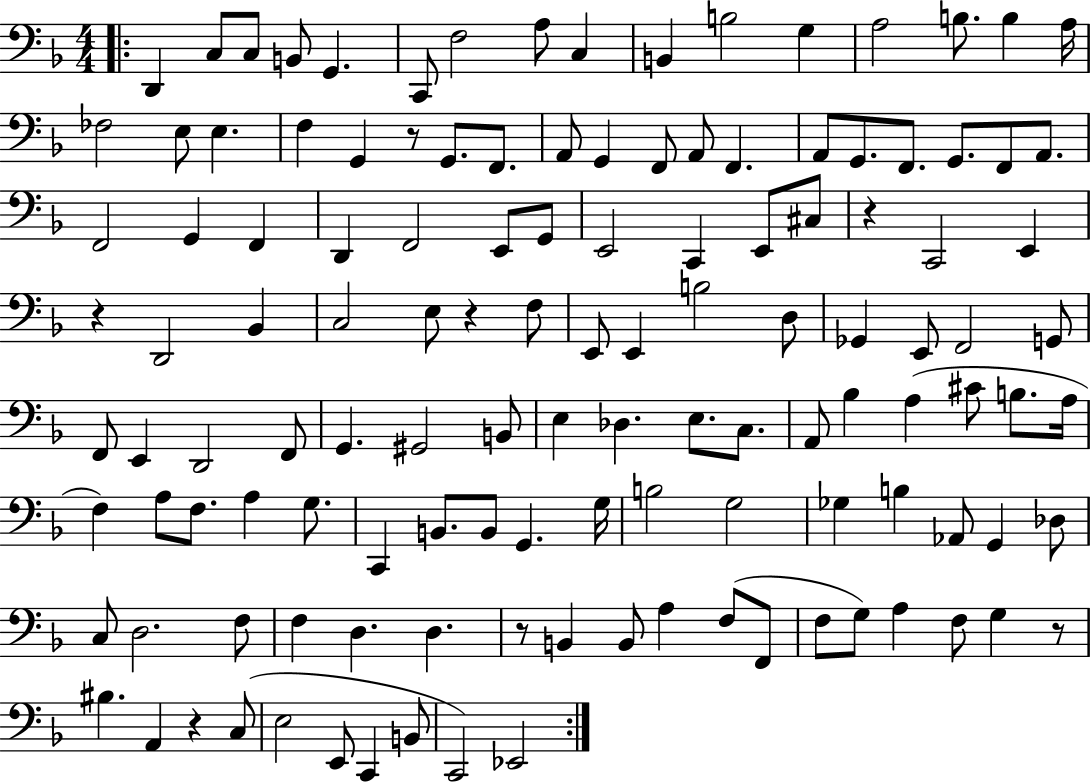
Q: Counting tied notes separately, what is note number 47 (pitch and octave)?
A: E2